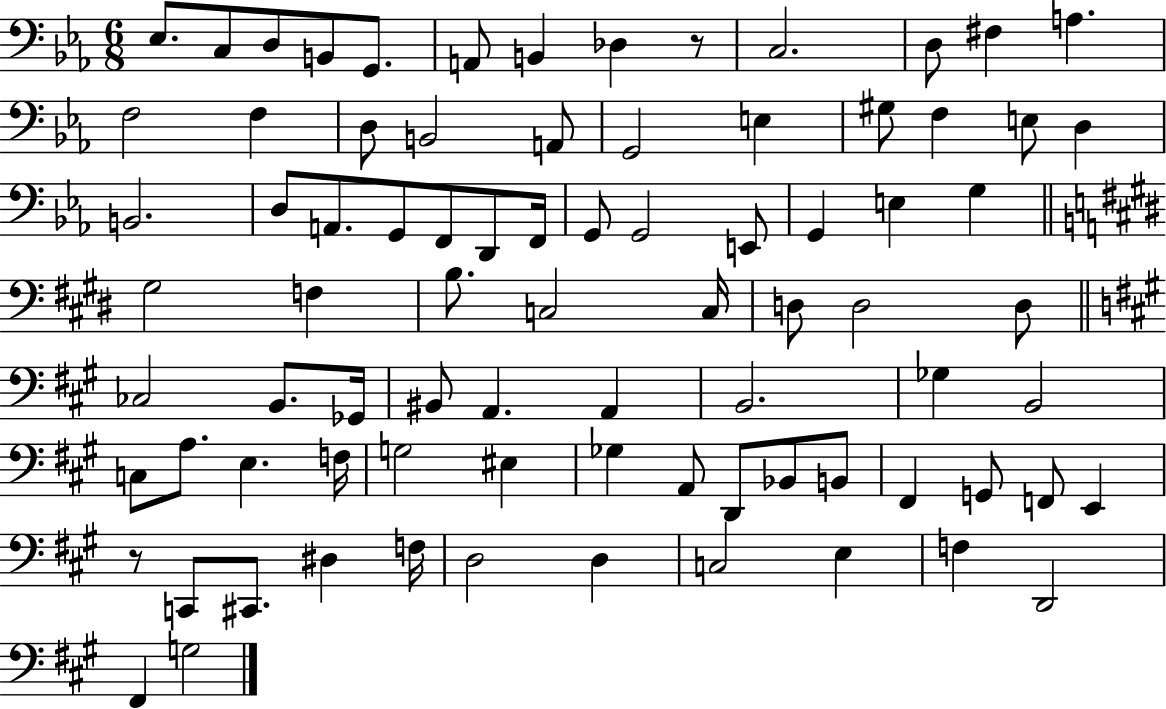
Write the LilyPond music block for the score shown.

{
  \clef bass
  \numericTimeSignature
  \time 6/8
  \key ees \major
  ees8. c8 d8 b,8 g,8. | a,8 b,4 des4 r8 | c2. | d8 fis4 a4. | \break f2 f4 | d8 b,2 a,8 | g,2 e4 | gis8 f4 e8 d4 | \break b,2. | d8 a,8. g,8 f,8 d,8 f,16 | g,8 g,2 e,8 | g,4 e4 g4 | \break \bar "||" \break \key e \major gis2 f4 | b8. c2 c16 | d8 d2 d8 | \bar "||" \break \key a \major ces2 b,8. ges,16 | bis,8 a,4. a,4 | b,2. | ges4 b,2 | \break c8 a8. e4. f16 | g2 eis4 | ges4 a,8 d,8 bes,8 b,8 | fis,4 g,8 f,8 e,4 | \break r8 c,8 cis,8. dis4 f16 | d2 d4 | c2 e4 | f4 d,2 | \break fis,4 g2 | \bar "|."
}